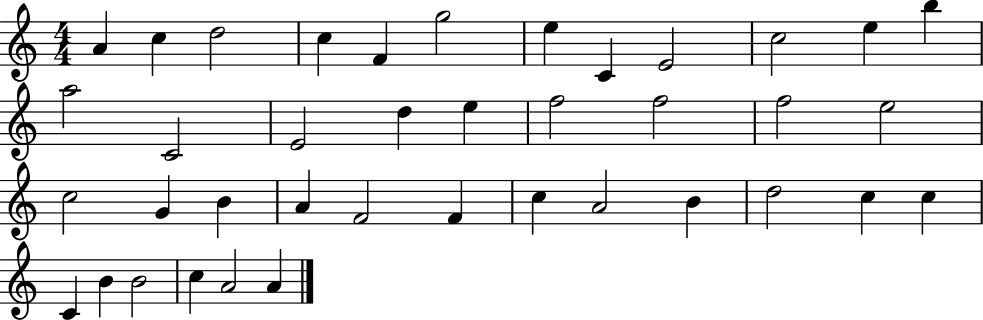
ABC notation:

X:1
T:
M:4/4
L:1/8
K:C
A2 c2 d4 | c2 F2 g4 | e2 C2 E4 | c4 e2 b2 |
a4 C4 | E4 d2 e2 | f4 f4 | f4 e4 |
c4 G2 B2 | A2 F4 F2 | c2 A4 B2 | d4 c2 c2 |
C2 B2 B4 | c2 A4 A2 |]